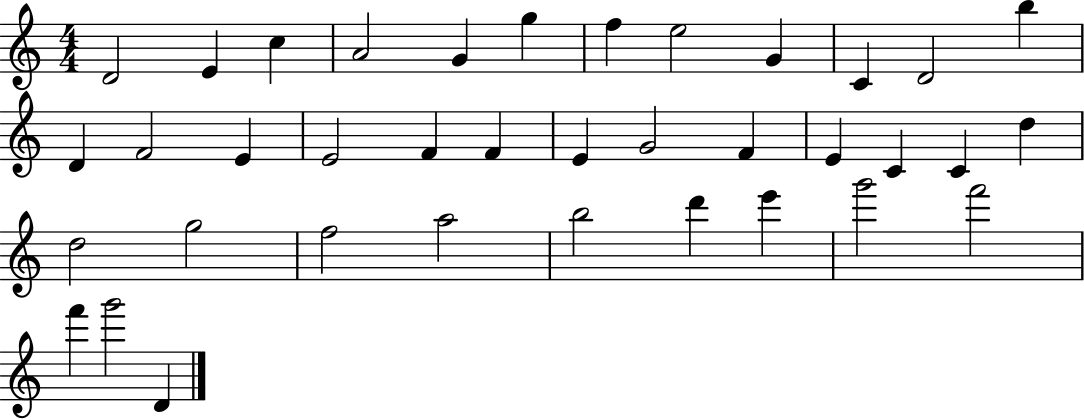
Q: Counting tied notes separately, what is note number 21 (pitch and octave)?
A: F4